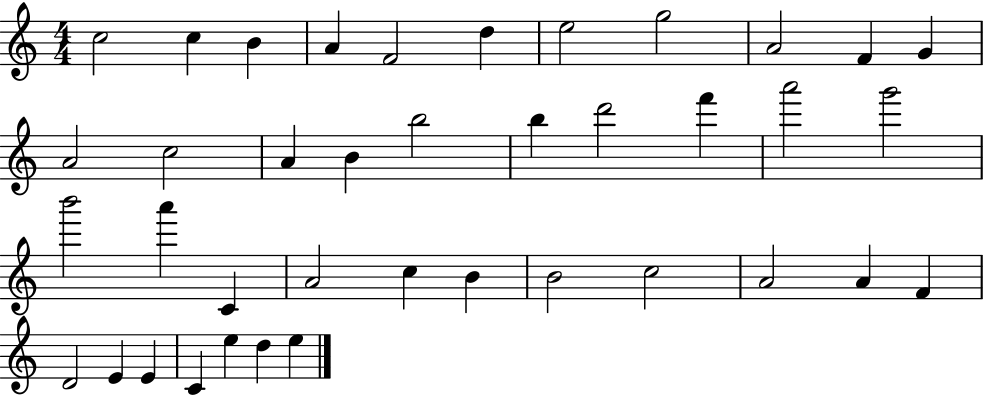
C5/h C5/q B4/q A4/q F4/h D5/q E5/h G5/h A4/h F4/q G4/q A4/h C5/h A4/q B4/q B5/h B5/q D6/h F6/q A6/h G6/h B6/h A6/q C4/q A4/h C5/q B4/q B4/h C5/h A4/h A4/q F4/q D4/h E4/q E4/q C4/q E5/q D5/q E5/q